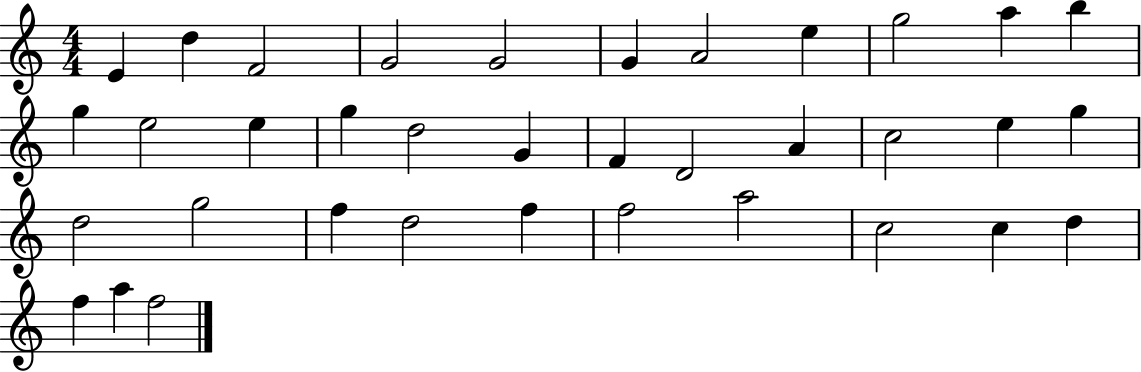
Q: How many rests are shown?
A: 0